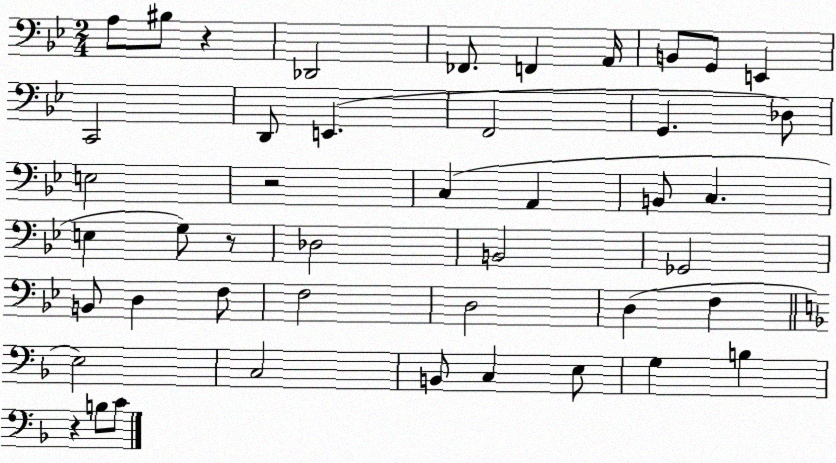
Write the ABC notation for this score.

X:1
T:
M:2/4
L:1/8
K:Bb clef=bass
A, ^B, z2 | _D,,4 | _F,,3/2 =F,,2 A,,/2 | =B,, G,, =E,,2 |
C,,4 | D,, (=E,,3 | F,,4 | G,,3 _D,) |
=E,4 | z4 | (C,2 A,,2 | =B,, C,3 |
=E,2 G,) z | _D,4 | =B,,4 | _G,,4 |
=B,, D,2 F, | F,4 | D,4 | (D,2 F,2 ||
K:F clef=bass
E,4) | C,4 | =B,, C,2 E, | G,2 =B,2 |
z2 =B, C |]